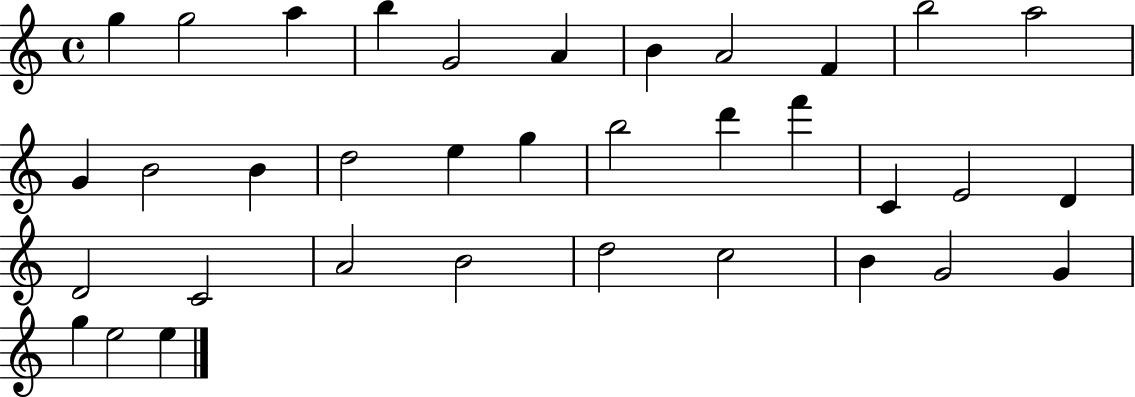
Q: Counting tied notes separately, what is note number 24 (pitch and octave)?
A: D4